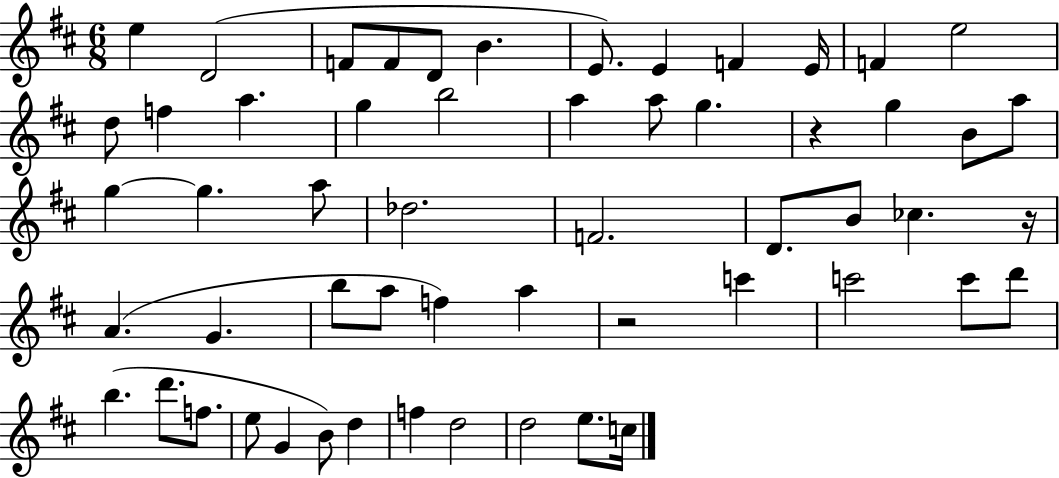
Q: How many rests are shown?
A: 3